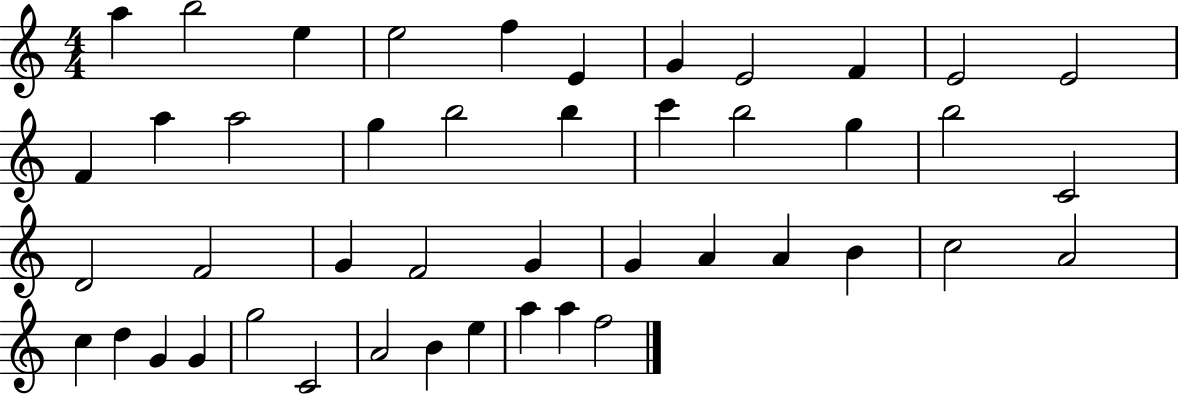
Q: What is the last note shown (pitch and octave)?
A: F5